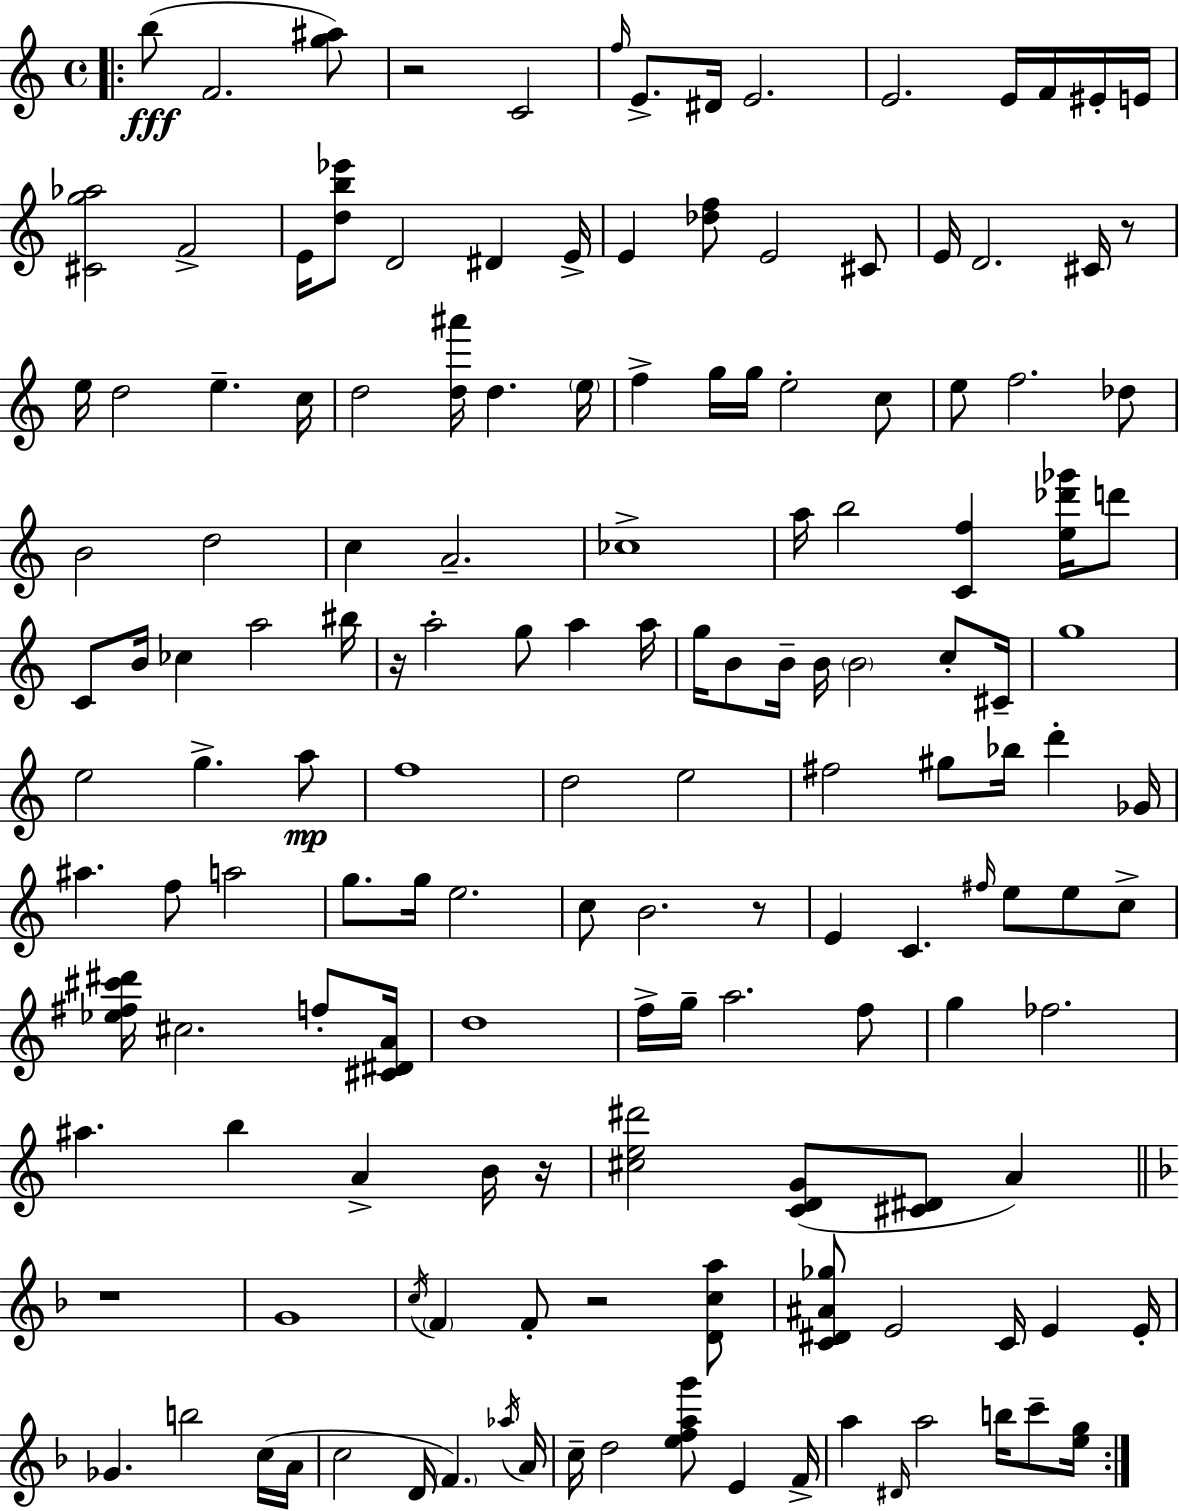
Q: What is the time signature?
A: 4/4